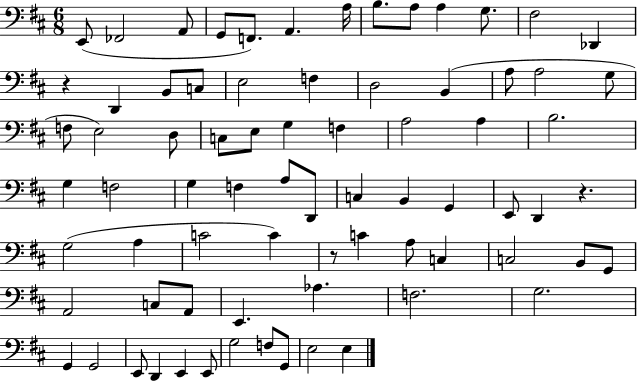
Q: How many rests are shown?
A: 3